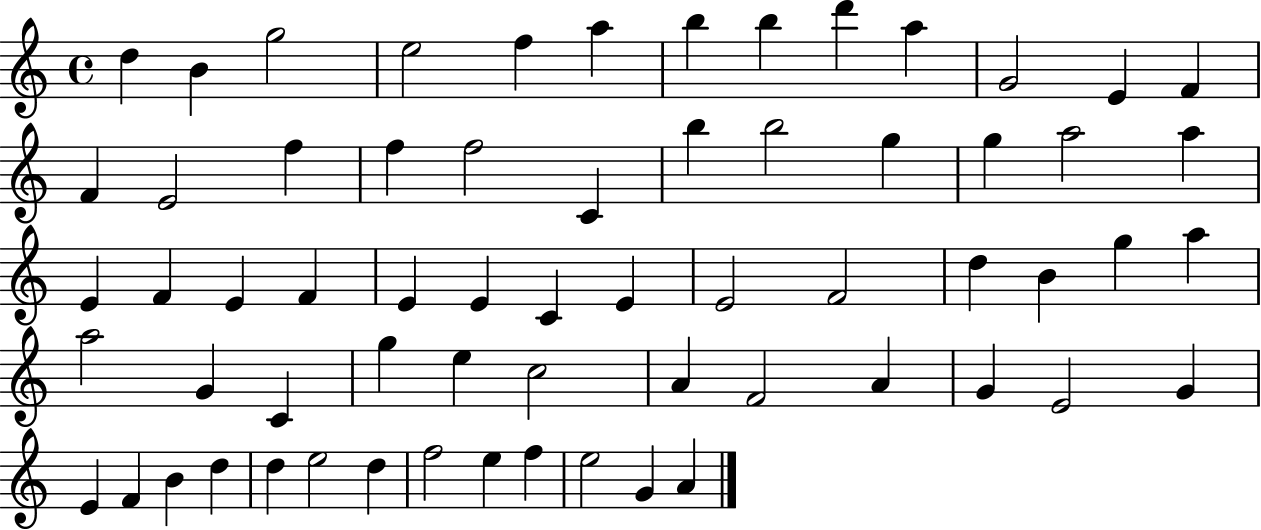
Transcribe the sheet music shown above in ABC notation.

X:1
T:
M:C
L:1/8
K:C
d2 B2 g4 | e4 f2 a2 | b2 b2 d'2 a2 | G4 E2 F2 |
F2 E4 f2 | f2 f4 C2 | b2 b4 g2 | g2 a4 a2 |
E2 F2 E2 F2 | E2 E2 C2 E2 | E4 F4 | d2 B2 g2 a2 |
a4 G2 C2 | g2 e2 c4 | A2 F4 A2 | G2 E4 G2 |
E2 F2 B2 d2 | d2 e4 d2 | f4 e2 f2 | e4 G2 A2 |]